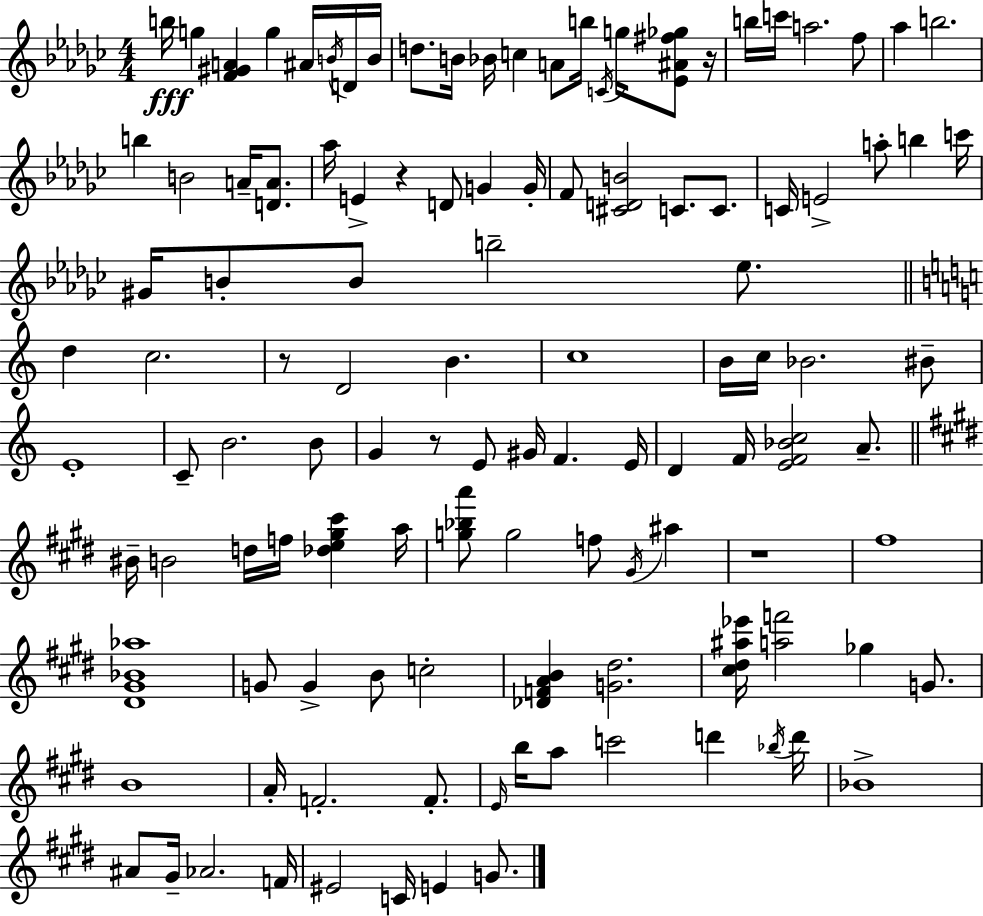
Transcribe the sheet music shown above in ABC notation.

X:1
T:
M:4/4
L:1/8
K:Ebm
!fff!=b/2 =g2 [F^G=A]2 =g2 ^A/2 {/=B/2} =D/2 =B/2 | =d3/2 =B/2 _B/2 =c2 =A =b/2 {/=C/2} =g/2 [E^A^f_g] z/2 | =b/2 =c'/2 =a6 f | a2 =b6 |
=b2 =B4 !tenuto!=A/2 [=D=A]3/2 | a/2 !accent!=E2 z2 =D =G2 .=G/2 | F [^C=D=B]4 =C3/2 =C3/2 | =C/2 !accent!=E4 .=a =b2 =c'/2 |
^G/2 .=B =B !tenuto!=b4 e3/2 ||
K:C
d2 c6 | z D4 B3 | c8 | B/2 c/2 _B6 !tenuto!^B |
.E8 | !tenuto!C B6 B | G2 z E ^G/2 F3 E/2 | D2 F/2 [EF_Bc]4 !tenuto!A3/2 ||
K:E
!tenuto!^B/2 =B4 =d/2 =f/2 [_degc']2 a/2 | [=g_ba'] =g4 =f {/^G/2} ^a2 | z8 | f8 |
[DG_B_a]8 | =G !accent!=G2 B .=c4 | [_D=FAB]2 [=G^d]6 | [cd^a_e']/2 [=a=f']4 _g2 =G3/2 |
B8 | .A/2 .=F6 .=F3/2 | {E/2} b/2 a =c'4 =d'2 {/_b/2} =d'/2 | !accent!_B8 |
^A !tenuto!G/2 _A6 =F/2 | ^E4 =C/2 =E2 =G3/2 |]